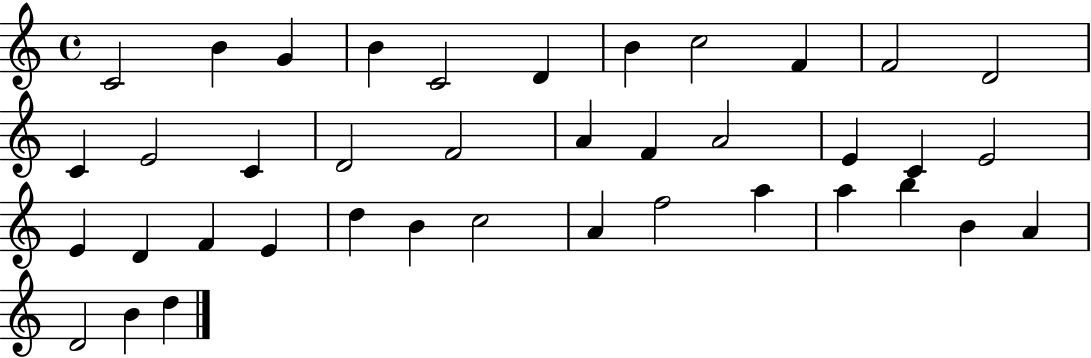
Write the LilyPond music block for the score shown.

{
  \clef treble
  \time 4/4
  \defaultTimeSignature
  \key c \major
  c'2 b'4 g'4 | b'4 c'2 d'4 | b'4 c''2 f'4 | f'2 d'2 | \break c'4 e'2 c'4 | d'2 f'2 | a'4 f'4 a'2 | e'4 c'4 e'2 | \break e'4 d'4 f'4 e'4 | d''4 b'4 c''2 | a'4 f''2 a''4 | a''4 b''4 b'4 a'4 | \break d'2 b'4 d''4 | \bar "|."
}